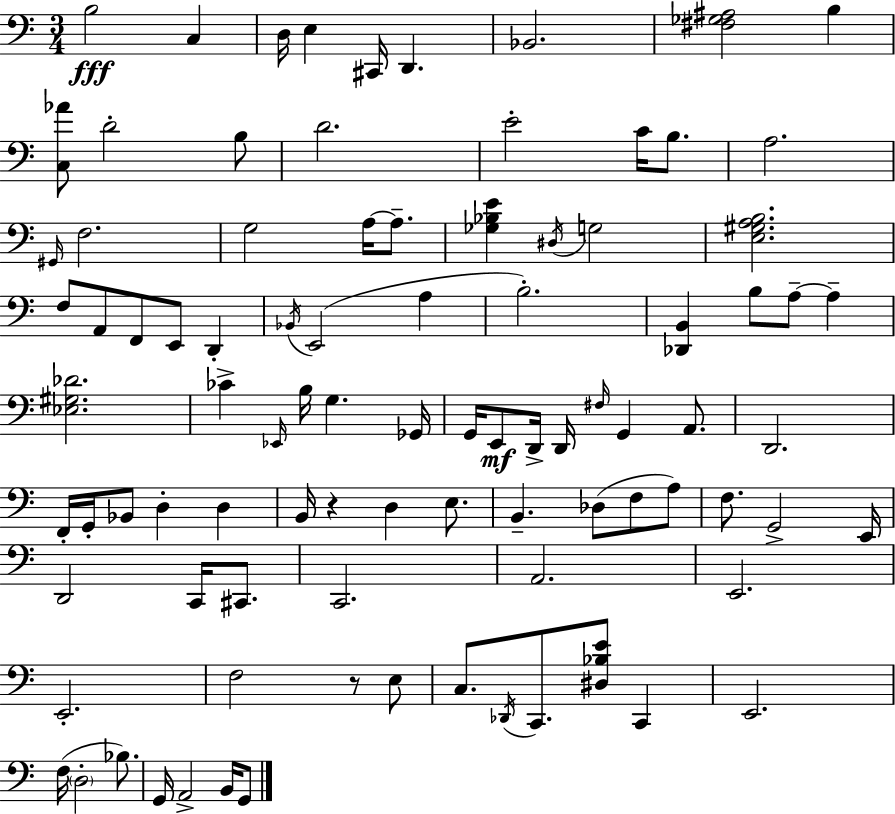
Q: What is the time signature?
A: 3/4